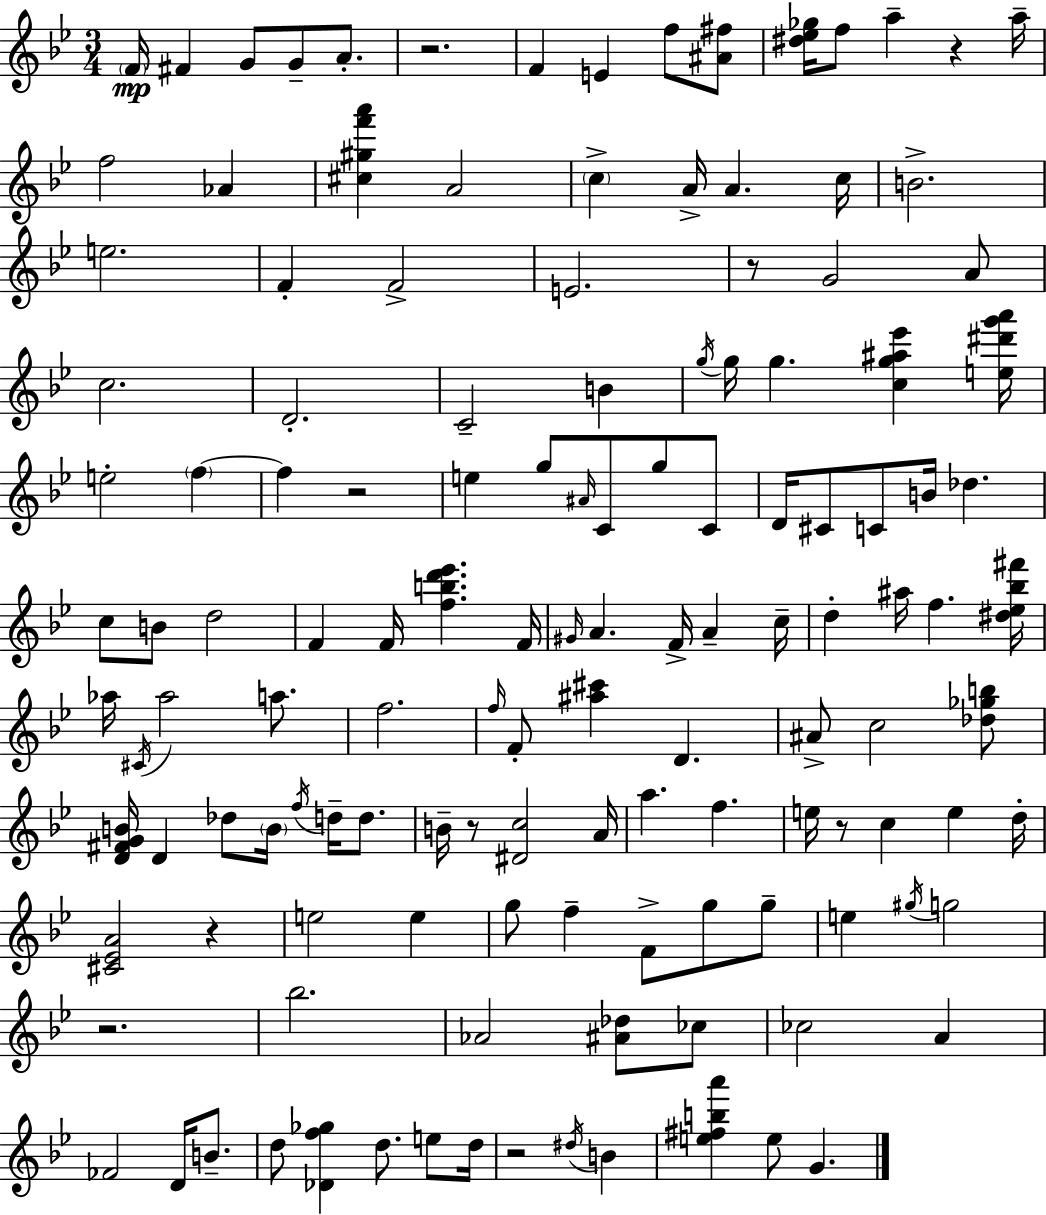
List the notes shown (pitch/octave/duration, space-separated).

F4/s F#4/q G4/e G4/e A4/e. R/h. F4/q E4/q F5/e [A#4,F#5]/e [D#5,Eb5,Gb5]/s F5/e A5/q R/q A5/s F5/h Ab4/q [C#5,G#5,F6,A6]/q A4/h C5/q A4/s A4/q. C5/s B4/h. E5/h. F4/q F4/h E4/h. R/e G4/h A4/e C5/h. D4/h. C4/h B4/q {G5/s} G5/s G5/q. [C5,G5,A#5,Eb6]/q [E5,D#6,G6,A6]/s E5/h F5/q F5/q R/h E5/q G5/e {A#4/s} C4/e G5/e C4/e D4/s C#4/e C4/e B4/s Db5/q. C5/e B4/e D5/h F4/q F4/s [F5,B5,D6,Eb6]/q. F4/s {G#4/s} A4/q. F4/s A4/q C5/s D5/q A#5/s F5/q. [D#5,Eb5,Bb5,F#6]/s Ab5/s {C#4/s} Ab5/h A5/e. F5/h. {F5/s} F4/e [A#5,C#6]/q D4/q. A#4/e C5/h [Db5,Gb5,B5]/e [D4,F#4,G4,B4]/s D4/q Db5/e B4/s {F5/s} D5/s D5/e. B4/s R/e [D#4,C5]/h A4/s A5/q. F5/q. E5/s R/e C5/q E5/q D5/s [C#4,Eb4,A4]/h R/q E5/h E5/q G5/e F5/q F4/e G5/e G5/e E5/q {G#5/s} G5/h R/h. Bb5/h. Ab4/h [A#4,Db5]/e Cb5/e Cb5/h A4/q Fb4/h D4/s B4/e. D5/e [Db4,F5,Gb5]/q D5/e. E5/e D5/s R/h {D#5/s} B4/q [E5,F#5,B5,A6]/q E5/e G4/q.